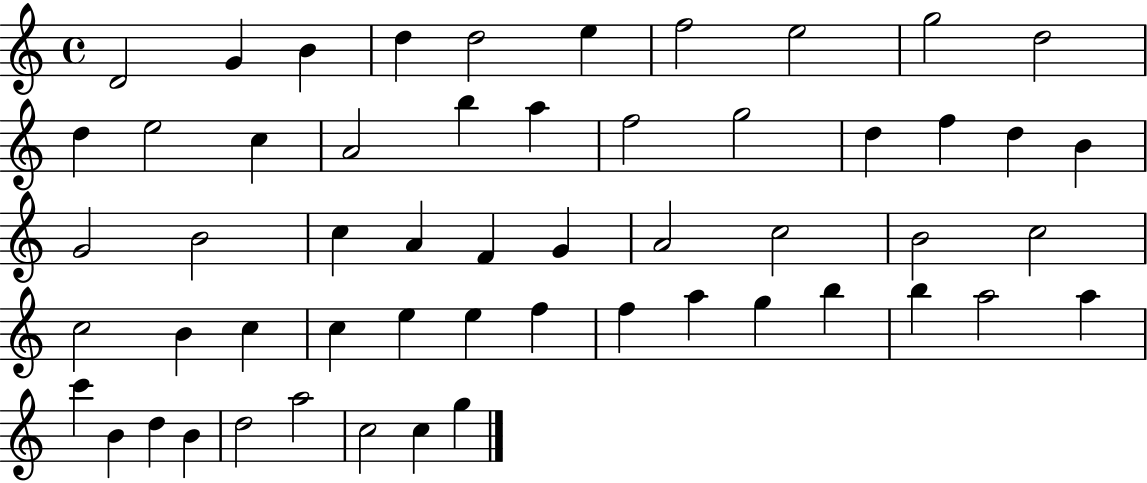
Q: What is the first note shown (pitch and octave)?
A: D4